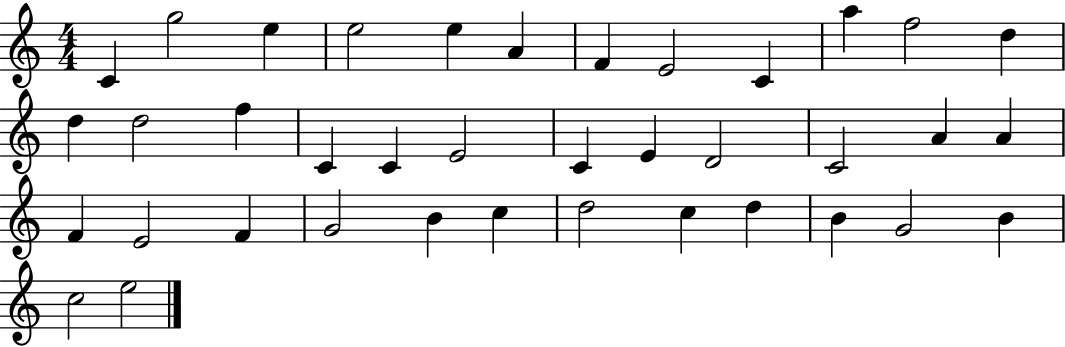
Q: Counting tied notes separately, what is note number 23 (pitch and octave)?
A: A4